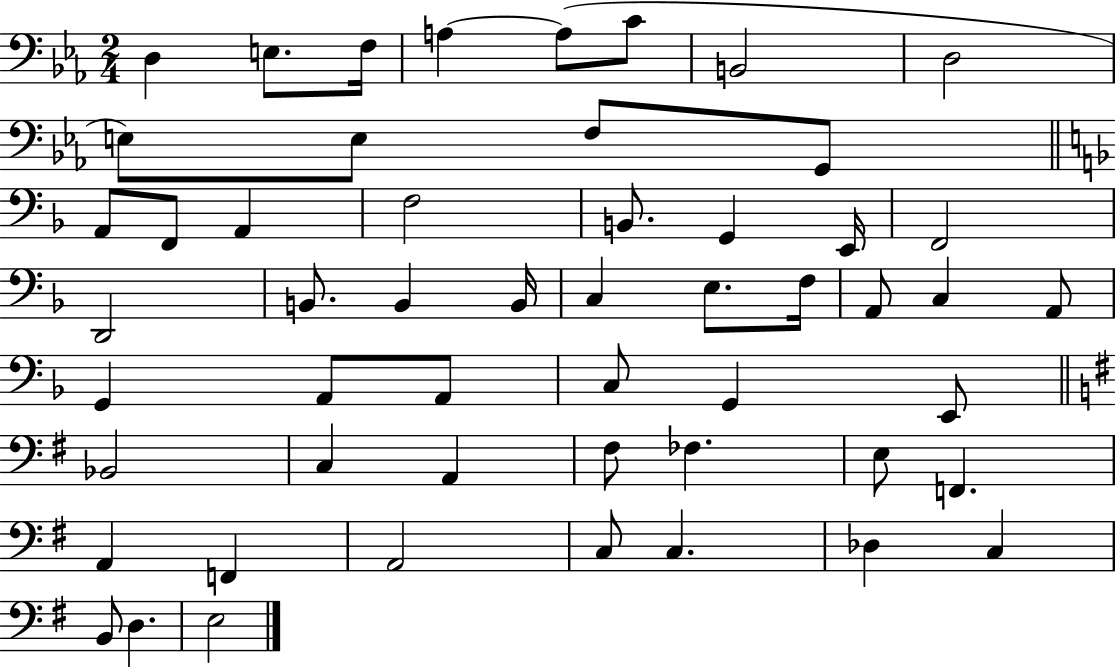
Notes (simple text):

D3/q E3/e. F3/s A3/q A3/e C4/e B2/h D3/h E3/e E3/e F3/e G2/e A2/e F2/e A2/q F3/h B2/e. G2/q E2/s F2/h D2/h B2/e. B2/q B2/s C3/q E3/e. F3/s A2/e C3/q A2/e G2/q A2/e A2/e C3/e G2/q E2/e Bb2/h C3/q A2/q F#3/e Fb3/q. E3/e F2/q. A2/q F2/q A2/h C3/e C3/q. Db3/q C3/q B2/e D3/q. E3/h